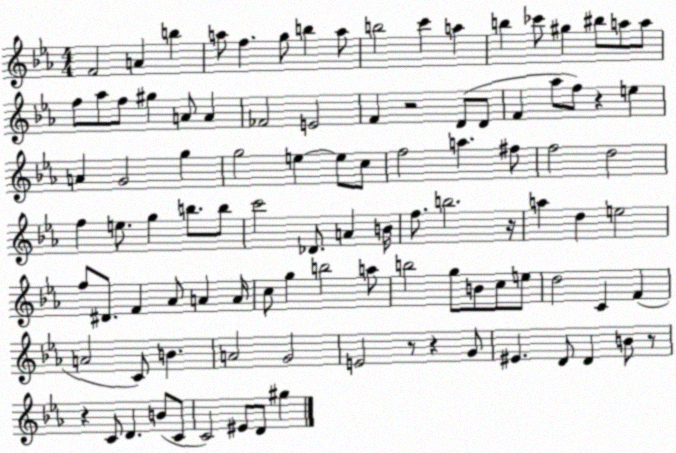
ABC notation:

X:1
T:
M:4/4
L:1/8
K:Eb
F4 =A2 =b2 | =a f3 g =b2 =a | =b4 c'2 =a2 | =b2 _c' ^g2 ^b =a =a |
f a f ^g2 =A =A2 | _F4 =E4 | F2 z4 (D D | F2 a f) z2 =e2 |
=A2 G4 g2 | g4 =e2- =e c | f4 =a3 ^f | f4 d4 |
f2 =e3/2 g2 =b3/2 =b | c'4 _D3/2 =A2 =B/2 | f3/2 =b6 z/2 | =a2 d2 =e4 |
f ^D3/2 F2 A =A2 =A/2 | c g2 =b4 =a | =b4 g =B c =e | d4 C2 (F2 |
=A4 C) =B3 | =A4 G4 | =E4 z z2 G | ^E3 D D2 =B z |
z2 C D3 (=B C | C4) ^E D ^g2 |]